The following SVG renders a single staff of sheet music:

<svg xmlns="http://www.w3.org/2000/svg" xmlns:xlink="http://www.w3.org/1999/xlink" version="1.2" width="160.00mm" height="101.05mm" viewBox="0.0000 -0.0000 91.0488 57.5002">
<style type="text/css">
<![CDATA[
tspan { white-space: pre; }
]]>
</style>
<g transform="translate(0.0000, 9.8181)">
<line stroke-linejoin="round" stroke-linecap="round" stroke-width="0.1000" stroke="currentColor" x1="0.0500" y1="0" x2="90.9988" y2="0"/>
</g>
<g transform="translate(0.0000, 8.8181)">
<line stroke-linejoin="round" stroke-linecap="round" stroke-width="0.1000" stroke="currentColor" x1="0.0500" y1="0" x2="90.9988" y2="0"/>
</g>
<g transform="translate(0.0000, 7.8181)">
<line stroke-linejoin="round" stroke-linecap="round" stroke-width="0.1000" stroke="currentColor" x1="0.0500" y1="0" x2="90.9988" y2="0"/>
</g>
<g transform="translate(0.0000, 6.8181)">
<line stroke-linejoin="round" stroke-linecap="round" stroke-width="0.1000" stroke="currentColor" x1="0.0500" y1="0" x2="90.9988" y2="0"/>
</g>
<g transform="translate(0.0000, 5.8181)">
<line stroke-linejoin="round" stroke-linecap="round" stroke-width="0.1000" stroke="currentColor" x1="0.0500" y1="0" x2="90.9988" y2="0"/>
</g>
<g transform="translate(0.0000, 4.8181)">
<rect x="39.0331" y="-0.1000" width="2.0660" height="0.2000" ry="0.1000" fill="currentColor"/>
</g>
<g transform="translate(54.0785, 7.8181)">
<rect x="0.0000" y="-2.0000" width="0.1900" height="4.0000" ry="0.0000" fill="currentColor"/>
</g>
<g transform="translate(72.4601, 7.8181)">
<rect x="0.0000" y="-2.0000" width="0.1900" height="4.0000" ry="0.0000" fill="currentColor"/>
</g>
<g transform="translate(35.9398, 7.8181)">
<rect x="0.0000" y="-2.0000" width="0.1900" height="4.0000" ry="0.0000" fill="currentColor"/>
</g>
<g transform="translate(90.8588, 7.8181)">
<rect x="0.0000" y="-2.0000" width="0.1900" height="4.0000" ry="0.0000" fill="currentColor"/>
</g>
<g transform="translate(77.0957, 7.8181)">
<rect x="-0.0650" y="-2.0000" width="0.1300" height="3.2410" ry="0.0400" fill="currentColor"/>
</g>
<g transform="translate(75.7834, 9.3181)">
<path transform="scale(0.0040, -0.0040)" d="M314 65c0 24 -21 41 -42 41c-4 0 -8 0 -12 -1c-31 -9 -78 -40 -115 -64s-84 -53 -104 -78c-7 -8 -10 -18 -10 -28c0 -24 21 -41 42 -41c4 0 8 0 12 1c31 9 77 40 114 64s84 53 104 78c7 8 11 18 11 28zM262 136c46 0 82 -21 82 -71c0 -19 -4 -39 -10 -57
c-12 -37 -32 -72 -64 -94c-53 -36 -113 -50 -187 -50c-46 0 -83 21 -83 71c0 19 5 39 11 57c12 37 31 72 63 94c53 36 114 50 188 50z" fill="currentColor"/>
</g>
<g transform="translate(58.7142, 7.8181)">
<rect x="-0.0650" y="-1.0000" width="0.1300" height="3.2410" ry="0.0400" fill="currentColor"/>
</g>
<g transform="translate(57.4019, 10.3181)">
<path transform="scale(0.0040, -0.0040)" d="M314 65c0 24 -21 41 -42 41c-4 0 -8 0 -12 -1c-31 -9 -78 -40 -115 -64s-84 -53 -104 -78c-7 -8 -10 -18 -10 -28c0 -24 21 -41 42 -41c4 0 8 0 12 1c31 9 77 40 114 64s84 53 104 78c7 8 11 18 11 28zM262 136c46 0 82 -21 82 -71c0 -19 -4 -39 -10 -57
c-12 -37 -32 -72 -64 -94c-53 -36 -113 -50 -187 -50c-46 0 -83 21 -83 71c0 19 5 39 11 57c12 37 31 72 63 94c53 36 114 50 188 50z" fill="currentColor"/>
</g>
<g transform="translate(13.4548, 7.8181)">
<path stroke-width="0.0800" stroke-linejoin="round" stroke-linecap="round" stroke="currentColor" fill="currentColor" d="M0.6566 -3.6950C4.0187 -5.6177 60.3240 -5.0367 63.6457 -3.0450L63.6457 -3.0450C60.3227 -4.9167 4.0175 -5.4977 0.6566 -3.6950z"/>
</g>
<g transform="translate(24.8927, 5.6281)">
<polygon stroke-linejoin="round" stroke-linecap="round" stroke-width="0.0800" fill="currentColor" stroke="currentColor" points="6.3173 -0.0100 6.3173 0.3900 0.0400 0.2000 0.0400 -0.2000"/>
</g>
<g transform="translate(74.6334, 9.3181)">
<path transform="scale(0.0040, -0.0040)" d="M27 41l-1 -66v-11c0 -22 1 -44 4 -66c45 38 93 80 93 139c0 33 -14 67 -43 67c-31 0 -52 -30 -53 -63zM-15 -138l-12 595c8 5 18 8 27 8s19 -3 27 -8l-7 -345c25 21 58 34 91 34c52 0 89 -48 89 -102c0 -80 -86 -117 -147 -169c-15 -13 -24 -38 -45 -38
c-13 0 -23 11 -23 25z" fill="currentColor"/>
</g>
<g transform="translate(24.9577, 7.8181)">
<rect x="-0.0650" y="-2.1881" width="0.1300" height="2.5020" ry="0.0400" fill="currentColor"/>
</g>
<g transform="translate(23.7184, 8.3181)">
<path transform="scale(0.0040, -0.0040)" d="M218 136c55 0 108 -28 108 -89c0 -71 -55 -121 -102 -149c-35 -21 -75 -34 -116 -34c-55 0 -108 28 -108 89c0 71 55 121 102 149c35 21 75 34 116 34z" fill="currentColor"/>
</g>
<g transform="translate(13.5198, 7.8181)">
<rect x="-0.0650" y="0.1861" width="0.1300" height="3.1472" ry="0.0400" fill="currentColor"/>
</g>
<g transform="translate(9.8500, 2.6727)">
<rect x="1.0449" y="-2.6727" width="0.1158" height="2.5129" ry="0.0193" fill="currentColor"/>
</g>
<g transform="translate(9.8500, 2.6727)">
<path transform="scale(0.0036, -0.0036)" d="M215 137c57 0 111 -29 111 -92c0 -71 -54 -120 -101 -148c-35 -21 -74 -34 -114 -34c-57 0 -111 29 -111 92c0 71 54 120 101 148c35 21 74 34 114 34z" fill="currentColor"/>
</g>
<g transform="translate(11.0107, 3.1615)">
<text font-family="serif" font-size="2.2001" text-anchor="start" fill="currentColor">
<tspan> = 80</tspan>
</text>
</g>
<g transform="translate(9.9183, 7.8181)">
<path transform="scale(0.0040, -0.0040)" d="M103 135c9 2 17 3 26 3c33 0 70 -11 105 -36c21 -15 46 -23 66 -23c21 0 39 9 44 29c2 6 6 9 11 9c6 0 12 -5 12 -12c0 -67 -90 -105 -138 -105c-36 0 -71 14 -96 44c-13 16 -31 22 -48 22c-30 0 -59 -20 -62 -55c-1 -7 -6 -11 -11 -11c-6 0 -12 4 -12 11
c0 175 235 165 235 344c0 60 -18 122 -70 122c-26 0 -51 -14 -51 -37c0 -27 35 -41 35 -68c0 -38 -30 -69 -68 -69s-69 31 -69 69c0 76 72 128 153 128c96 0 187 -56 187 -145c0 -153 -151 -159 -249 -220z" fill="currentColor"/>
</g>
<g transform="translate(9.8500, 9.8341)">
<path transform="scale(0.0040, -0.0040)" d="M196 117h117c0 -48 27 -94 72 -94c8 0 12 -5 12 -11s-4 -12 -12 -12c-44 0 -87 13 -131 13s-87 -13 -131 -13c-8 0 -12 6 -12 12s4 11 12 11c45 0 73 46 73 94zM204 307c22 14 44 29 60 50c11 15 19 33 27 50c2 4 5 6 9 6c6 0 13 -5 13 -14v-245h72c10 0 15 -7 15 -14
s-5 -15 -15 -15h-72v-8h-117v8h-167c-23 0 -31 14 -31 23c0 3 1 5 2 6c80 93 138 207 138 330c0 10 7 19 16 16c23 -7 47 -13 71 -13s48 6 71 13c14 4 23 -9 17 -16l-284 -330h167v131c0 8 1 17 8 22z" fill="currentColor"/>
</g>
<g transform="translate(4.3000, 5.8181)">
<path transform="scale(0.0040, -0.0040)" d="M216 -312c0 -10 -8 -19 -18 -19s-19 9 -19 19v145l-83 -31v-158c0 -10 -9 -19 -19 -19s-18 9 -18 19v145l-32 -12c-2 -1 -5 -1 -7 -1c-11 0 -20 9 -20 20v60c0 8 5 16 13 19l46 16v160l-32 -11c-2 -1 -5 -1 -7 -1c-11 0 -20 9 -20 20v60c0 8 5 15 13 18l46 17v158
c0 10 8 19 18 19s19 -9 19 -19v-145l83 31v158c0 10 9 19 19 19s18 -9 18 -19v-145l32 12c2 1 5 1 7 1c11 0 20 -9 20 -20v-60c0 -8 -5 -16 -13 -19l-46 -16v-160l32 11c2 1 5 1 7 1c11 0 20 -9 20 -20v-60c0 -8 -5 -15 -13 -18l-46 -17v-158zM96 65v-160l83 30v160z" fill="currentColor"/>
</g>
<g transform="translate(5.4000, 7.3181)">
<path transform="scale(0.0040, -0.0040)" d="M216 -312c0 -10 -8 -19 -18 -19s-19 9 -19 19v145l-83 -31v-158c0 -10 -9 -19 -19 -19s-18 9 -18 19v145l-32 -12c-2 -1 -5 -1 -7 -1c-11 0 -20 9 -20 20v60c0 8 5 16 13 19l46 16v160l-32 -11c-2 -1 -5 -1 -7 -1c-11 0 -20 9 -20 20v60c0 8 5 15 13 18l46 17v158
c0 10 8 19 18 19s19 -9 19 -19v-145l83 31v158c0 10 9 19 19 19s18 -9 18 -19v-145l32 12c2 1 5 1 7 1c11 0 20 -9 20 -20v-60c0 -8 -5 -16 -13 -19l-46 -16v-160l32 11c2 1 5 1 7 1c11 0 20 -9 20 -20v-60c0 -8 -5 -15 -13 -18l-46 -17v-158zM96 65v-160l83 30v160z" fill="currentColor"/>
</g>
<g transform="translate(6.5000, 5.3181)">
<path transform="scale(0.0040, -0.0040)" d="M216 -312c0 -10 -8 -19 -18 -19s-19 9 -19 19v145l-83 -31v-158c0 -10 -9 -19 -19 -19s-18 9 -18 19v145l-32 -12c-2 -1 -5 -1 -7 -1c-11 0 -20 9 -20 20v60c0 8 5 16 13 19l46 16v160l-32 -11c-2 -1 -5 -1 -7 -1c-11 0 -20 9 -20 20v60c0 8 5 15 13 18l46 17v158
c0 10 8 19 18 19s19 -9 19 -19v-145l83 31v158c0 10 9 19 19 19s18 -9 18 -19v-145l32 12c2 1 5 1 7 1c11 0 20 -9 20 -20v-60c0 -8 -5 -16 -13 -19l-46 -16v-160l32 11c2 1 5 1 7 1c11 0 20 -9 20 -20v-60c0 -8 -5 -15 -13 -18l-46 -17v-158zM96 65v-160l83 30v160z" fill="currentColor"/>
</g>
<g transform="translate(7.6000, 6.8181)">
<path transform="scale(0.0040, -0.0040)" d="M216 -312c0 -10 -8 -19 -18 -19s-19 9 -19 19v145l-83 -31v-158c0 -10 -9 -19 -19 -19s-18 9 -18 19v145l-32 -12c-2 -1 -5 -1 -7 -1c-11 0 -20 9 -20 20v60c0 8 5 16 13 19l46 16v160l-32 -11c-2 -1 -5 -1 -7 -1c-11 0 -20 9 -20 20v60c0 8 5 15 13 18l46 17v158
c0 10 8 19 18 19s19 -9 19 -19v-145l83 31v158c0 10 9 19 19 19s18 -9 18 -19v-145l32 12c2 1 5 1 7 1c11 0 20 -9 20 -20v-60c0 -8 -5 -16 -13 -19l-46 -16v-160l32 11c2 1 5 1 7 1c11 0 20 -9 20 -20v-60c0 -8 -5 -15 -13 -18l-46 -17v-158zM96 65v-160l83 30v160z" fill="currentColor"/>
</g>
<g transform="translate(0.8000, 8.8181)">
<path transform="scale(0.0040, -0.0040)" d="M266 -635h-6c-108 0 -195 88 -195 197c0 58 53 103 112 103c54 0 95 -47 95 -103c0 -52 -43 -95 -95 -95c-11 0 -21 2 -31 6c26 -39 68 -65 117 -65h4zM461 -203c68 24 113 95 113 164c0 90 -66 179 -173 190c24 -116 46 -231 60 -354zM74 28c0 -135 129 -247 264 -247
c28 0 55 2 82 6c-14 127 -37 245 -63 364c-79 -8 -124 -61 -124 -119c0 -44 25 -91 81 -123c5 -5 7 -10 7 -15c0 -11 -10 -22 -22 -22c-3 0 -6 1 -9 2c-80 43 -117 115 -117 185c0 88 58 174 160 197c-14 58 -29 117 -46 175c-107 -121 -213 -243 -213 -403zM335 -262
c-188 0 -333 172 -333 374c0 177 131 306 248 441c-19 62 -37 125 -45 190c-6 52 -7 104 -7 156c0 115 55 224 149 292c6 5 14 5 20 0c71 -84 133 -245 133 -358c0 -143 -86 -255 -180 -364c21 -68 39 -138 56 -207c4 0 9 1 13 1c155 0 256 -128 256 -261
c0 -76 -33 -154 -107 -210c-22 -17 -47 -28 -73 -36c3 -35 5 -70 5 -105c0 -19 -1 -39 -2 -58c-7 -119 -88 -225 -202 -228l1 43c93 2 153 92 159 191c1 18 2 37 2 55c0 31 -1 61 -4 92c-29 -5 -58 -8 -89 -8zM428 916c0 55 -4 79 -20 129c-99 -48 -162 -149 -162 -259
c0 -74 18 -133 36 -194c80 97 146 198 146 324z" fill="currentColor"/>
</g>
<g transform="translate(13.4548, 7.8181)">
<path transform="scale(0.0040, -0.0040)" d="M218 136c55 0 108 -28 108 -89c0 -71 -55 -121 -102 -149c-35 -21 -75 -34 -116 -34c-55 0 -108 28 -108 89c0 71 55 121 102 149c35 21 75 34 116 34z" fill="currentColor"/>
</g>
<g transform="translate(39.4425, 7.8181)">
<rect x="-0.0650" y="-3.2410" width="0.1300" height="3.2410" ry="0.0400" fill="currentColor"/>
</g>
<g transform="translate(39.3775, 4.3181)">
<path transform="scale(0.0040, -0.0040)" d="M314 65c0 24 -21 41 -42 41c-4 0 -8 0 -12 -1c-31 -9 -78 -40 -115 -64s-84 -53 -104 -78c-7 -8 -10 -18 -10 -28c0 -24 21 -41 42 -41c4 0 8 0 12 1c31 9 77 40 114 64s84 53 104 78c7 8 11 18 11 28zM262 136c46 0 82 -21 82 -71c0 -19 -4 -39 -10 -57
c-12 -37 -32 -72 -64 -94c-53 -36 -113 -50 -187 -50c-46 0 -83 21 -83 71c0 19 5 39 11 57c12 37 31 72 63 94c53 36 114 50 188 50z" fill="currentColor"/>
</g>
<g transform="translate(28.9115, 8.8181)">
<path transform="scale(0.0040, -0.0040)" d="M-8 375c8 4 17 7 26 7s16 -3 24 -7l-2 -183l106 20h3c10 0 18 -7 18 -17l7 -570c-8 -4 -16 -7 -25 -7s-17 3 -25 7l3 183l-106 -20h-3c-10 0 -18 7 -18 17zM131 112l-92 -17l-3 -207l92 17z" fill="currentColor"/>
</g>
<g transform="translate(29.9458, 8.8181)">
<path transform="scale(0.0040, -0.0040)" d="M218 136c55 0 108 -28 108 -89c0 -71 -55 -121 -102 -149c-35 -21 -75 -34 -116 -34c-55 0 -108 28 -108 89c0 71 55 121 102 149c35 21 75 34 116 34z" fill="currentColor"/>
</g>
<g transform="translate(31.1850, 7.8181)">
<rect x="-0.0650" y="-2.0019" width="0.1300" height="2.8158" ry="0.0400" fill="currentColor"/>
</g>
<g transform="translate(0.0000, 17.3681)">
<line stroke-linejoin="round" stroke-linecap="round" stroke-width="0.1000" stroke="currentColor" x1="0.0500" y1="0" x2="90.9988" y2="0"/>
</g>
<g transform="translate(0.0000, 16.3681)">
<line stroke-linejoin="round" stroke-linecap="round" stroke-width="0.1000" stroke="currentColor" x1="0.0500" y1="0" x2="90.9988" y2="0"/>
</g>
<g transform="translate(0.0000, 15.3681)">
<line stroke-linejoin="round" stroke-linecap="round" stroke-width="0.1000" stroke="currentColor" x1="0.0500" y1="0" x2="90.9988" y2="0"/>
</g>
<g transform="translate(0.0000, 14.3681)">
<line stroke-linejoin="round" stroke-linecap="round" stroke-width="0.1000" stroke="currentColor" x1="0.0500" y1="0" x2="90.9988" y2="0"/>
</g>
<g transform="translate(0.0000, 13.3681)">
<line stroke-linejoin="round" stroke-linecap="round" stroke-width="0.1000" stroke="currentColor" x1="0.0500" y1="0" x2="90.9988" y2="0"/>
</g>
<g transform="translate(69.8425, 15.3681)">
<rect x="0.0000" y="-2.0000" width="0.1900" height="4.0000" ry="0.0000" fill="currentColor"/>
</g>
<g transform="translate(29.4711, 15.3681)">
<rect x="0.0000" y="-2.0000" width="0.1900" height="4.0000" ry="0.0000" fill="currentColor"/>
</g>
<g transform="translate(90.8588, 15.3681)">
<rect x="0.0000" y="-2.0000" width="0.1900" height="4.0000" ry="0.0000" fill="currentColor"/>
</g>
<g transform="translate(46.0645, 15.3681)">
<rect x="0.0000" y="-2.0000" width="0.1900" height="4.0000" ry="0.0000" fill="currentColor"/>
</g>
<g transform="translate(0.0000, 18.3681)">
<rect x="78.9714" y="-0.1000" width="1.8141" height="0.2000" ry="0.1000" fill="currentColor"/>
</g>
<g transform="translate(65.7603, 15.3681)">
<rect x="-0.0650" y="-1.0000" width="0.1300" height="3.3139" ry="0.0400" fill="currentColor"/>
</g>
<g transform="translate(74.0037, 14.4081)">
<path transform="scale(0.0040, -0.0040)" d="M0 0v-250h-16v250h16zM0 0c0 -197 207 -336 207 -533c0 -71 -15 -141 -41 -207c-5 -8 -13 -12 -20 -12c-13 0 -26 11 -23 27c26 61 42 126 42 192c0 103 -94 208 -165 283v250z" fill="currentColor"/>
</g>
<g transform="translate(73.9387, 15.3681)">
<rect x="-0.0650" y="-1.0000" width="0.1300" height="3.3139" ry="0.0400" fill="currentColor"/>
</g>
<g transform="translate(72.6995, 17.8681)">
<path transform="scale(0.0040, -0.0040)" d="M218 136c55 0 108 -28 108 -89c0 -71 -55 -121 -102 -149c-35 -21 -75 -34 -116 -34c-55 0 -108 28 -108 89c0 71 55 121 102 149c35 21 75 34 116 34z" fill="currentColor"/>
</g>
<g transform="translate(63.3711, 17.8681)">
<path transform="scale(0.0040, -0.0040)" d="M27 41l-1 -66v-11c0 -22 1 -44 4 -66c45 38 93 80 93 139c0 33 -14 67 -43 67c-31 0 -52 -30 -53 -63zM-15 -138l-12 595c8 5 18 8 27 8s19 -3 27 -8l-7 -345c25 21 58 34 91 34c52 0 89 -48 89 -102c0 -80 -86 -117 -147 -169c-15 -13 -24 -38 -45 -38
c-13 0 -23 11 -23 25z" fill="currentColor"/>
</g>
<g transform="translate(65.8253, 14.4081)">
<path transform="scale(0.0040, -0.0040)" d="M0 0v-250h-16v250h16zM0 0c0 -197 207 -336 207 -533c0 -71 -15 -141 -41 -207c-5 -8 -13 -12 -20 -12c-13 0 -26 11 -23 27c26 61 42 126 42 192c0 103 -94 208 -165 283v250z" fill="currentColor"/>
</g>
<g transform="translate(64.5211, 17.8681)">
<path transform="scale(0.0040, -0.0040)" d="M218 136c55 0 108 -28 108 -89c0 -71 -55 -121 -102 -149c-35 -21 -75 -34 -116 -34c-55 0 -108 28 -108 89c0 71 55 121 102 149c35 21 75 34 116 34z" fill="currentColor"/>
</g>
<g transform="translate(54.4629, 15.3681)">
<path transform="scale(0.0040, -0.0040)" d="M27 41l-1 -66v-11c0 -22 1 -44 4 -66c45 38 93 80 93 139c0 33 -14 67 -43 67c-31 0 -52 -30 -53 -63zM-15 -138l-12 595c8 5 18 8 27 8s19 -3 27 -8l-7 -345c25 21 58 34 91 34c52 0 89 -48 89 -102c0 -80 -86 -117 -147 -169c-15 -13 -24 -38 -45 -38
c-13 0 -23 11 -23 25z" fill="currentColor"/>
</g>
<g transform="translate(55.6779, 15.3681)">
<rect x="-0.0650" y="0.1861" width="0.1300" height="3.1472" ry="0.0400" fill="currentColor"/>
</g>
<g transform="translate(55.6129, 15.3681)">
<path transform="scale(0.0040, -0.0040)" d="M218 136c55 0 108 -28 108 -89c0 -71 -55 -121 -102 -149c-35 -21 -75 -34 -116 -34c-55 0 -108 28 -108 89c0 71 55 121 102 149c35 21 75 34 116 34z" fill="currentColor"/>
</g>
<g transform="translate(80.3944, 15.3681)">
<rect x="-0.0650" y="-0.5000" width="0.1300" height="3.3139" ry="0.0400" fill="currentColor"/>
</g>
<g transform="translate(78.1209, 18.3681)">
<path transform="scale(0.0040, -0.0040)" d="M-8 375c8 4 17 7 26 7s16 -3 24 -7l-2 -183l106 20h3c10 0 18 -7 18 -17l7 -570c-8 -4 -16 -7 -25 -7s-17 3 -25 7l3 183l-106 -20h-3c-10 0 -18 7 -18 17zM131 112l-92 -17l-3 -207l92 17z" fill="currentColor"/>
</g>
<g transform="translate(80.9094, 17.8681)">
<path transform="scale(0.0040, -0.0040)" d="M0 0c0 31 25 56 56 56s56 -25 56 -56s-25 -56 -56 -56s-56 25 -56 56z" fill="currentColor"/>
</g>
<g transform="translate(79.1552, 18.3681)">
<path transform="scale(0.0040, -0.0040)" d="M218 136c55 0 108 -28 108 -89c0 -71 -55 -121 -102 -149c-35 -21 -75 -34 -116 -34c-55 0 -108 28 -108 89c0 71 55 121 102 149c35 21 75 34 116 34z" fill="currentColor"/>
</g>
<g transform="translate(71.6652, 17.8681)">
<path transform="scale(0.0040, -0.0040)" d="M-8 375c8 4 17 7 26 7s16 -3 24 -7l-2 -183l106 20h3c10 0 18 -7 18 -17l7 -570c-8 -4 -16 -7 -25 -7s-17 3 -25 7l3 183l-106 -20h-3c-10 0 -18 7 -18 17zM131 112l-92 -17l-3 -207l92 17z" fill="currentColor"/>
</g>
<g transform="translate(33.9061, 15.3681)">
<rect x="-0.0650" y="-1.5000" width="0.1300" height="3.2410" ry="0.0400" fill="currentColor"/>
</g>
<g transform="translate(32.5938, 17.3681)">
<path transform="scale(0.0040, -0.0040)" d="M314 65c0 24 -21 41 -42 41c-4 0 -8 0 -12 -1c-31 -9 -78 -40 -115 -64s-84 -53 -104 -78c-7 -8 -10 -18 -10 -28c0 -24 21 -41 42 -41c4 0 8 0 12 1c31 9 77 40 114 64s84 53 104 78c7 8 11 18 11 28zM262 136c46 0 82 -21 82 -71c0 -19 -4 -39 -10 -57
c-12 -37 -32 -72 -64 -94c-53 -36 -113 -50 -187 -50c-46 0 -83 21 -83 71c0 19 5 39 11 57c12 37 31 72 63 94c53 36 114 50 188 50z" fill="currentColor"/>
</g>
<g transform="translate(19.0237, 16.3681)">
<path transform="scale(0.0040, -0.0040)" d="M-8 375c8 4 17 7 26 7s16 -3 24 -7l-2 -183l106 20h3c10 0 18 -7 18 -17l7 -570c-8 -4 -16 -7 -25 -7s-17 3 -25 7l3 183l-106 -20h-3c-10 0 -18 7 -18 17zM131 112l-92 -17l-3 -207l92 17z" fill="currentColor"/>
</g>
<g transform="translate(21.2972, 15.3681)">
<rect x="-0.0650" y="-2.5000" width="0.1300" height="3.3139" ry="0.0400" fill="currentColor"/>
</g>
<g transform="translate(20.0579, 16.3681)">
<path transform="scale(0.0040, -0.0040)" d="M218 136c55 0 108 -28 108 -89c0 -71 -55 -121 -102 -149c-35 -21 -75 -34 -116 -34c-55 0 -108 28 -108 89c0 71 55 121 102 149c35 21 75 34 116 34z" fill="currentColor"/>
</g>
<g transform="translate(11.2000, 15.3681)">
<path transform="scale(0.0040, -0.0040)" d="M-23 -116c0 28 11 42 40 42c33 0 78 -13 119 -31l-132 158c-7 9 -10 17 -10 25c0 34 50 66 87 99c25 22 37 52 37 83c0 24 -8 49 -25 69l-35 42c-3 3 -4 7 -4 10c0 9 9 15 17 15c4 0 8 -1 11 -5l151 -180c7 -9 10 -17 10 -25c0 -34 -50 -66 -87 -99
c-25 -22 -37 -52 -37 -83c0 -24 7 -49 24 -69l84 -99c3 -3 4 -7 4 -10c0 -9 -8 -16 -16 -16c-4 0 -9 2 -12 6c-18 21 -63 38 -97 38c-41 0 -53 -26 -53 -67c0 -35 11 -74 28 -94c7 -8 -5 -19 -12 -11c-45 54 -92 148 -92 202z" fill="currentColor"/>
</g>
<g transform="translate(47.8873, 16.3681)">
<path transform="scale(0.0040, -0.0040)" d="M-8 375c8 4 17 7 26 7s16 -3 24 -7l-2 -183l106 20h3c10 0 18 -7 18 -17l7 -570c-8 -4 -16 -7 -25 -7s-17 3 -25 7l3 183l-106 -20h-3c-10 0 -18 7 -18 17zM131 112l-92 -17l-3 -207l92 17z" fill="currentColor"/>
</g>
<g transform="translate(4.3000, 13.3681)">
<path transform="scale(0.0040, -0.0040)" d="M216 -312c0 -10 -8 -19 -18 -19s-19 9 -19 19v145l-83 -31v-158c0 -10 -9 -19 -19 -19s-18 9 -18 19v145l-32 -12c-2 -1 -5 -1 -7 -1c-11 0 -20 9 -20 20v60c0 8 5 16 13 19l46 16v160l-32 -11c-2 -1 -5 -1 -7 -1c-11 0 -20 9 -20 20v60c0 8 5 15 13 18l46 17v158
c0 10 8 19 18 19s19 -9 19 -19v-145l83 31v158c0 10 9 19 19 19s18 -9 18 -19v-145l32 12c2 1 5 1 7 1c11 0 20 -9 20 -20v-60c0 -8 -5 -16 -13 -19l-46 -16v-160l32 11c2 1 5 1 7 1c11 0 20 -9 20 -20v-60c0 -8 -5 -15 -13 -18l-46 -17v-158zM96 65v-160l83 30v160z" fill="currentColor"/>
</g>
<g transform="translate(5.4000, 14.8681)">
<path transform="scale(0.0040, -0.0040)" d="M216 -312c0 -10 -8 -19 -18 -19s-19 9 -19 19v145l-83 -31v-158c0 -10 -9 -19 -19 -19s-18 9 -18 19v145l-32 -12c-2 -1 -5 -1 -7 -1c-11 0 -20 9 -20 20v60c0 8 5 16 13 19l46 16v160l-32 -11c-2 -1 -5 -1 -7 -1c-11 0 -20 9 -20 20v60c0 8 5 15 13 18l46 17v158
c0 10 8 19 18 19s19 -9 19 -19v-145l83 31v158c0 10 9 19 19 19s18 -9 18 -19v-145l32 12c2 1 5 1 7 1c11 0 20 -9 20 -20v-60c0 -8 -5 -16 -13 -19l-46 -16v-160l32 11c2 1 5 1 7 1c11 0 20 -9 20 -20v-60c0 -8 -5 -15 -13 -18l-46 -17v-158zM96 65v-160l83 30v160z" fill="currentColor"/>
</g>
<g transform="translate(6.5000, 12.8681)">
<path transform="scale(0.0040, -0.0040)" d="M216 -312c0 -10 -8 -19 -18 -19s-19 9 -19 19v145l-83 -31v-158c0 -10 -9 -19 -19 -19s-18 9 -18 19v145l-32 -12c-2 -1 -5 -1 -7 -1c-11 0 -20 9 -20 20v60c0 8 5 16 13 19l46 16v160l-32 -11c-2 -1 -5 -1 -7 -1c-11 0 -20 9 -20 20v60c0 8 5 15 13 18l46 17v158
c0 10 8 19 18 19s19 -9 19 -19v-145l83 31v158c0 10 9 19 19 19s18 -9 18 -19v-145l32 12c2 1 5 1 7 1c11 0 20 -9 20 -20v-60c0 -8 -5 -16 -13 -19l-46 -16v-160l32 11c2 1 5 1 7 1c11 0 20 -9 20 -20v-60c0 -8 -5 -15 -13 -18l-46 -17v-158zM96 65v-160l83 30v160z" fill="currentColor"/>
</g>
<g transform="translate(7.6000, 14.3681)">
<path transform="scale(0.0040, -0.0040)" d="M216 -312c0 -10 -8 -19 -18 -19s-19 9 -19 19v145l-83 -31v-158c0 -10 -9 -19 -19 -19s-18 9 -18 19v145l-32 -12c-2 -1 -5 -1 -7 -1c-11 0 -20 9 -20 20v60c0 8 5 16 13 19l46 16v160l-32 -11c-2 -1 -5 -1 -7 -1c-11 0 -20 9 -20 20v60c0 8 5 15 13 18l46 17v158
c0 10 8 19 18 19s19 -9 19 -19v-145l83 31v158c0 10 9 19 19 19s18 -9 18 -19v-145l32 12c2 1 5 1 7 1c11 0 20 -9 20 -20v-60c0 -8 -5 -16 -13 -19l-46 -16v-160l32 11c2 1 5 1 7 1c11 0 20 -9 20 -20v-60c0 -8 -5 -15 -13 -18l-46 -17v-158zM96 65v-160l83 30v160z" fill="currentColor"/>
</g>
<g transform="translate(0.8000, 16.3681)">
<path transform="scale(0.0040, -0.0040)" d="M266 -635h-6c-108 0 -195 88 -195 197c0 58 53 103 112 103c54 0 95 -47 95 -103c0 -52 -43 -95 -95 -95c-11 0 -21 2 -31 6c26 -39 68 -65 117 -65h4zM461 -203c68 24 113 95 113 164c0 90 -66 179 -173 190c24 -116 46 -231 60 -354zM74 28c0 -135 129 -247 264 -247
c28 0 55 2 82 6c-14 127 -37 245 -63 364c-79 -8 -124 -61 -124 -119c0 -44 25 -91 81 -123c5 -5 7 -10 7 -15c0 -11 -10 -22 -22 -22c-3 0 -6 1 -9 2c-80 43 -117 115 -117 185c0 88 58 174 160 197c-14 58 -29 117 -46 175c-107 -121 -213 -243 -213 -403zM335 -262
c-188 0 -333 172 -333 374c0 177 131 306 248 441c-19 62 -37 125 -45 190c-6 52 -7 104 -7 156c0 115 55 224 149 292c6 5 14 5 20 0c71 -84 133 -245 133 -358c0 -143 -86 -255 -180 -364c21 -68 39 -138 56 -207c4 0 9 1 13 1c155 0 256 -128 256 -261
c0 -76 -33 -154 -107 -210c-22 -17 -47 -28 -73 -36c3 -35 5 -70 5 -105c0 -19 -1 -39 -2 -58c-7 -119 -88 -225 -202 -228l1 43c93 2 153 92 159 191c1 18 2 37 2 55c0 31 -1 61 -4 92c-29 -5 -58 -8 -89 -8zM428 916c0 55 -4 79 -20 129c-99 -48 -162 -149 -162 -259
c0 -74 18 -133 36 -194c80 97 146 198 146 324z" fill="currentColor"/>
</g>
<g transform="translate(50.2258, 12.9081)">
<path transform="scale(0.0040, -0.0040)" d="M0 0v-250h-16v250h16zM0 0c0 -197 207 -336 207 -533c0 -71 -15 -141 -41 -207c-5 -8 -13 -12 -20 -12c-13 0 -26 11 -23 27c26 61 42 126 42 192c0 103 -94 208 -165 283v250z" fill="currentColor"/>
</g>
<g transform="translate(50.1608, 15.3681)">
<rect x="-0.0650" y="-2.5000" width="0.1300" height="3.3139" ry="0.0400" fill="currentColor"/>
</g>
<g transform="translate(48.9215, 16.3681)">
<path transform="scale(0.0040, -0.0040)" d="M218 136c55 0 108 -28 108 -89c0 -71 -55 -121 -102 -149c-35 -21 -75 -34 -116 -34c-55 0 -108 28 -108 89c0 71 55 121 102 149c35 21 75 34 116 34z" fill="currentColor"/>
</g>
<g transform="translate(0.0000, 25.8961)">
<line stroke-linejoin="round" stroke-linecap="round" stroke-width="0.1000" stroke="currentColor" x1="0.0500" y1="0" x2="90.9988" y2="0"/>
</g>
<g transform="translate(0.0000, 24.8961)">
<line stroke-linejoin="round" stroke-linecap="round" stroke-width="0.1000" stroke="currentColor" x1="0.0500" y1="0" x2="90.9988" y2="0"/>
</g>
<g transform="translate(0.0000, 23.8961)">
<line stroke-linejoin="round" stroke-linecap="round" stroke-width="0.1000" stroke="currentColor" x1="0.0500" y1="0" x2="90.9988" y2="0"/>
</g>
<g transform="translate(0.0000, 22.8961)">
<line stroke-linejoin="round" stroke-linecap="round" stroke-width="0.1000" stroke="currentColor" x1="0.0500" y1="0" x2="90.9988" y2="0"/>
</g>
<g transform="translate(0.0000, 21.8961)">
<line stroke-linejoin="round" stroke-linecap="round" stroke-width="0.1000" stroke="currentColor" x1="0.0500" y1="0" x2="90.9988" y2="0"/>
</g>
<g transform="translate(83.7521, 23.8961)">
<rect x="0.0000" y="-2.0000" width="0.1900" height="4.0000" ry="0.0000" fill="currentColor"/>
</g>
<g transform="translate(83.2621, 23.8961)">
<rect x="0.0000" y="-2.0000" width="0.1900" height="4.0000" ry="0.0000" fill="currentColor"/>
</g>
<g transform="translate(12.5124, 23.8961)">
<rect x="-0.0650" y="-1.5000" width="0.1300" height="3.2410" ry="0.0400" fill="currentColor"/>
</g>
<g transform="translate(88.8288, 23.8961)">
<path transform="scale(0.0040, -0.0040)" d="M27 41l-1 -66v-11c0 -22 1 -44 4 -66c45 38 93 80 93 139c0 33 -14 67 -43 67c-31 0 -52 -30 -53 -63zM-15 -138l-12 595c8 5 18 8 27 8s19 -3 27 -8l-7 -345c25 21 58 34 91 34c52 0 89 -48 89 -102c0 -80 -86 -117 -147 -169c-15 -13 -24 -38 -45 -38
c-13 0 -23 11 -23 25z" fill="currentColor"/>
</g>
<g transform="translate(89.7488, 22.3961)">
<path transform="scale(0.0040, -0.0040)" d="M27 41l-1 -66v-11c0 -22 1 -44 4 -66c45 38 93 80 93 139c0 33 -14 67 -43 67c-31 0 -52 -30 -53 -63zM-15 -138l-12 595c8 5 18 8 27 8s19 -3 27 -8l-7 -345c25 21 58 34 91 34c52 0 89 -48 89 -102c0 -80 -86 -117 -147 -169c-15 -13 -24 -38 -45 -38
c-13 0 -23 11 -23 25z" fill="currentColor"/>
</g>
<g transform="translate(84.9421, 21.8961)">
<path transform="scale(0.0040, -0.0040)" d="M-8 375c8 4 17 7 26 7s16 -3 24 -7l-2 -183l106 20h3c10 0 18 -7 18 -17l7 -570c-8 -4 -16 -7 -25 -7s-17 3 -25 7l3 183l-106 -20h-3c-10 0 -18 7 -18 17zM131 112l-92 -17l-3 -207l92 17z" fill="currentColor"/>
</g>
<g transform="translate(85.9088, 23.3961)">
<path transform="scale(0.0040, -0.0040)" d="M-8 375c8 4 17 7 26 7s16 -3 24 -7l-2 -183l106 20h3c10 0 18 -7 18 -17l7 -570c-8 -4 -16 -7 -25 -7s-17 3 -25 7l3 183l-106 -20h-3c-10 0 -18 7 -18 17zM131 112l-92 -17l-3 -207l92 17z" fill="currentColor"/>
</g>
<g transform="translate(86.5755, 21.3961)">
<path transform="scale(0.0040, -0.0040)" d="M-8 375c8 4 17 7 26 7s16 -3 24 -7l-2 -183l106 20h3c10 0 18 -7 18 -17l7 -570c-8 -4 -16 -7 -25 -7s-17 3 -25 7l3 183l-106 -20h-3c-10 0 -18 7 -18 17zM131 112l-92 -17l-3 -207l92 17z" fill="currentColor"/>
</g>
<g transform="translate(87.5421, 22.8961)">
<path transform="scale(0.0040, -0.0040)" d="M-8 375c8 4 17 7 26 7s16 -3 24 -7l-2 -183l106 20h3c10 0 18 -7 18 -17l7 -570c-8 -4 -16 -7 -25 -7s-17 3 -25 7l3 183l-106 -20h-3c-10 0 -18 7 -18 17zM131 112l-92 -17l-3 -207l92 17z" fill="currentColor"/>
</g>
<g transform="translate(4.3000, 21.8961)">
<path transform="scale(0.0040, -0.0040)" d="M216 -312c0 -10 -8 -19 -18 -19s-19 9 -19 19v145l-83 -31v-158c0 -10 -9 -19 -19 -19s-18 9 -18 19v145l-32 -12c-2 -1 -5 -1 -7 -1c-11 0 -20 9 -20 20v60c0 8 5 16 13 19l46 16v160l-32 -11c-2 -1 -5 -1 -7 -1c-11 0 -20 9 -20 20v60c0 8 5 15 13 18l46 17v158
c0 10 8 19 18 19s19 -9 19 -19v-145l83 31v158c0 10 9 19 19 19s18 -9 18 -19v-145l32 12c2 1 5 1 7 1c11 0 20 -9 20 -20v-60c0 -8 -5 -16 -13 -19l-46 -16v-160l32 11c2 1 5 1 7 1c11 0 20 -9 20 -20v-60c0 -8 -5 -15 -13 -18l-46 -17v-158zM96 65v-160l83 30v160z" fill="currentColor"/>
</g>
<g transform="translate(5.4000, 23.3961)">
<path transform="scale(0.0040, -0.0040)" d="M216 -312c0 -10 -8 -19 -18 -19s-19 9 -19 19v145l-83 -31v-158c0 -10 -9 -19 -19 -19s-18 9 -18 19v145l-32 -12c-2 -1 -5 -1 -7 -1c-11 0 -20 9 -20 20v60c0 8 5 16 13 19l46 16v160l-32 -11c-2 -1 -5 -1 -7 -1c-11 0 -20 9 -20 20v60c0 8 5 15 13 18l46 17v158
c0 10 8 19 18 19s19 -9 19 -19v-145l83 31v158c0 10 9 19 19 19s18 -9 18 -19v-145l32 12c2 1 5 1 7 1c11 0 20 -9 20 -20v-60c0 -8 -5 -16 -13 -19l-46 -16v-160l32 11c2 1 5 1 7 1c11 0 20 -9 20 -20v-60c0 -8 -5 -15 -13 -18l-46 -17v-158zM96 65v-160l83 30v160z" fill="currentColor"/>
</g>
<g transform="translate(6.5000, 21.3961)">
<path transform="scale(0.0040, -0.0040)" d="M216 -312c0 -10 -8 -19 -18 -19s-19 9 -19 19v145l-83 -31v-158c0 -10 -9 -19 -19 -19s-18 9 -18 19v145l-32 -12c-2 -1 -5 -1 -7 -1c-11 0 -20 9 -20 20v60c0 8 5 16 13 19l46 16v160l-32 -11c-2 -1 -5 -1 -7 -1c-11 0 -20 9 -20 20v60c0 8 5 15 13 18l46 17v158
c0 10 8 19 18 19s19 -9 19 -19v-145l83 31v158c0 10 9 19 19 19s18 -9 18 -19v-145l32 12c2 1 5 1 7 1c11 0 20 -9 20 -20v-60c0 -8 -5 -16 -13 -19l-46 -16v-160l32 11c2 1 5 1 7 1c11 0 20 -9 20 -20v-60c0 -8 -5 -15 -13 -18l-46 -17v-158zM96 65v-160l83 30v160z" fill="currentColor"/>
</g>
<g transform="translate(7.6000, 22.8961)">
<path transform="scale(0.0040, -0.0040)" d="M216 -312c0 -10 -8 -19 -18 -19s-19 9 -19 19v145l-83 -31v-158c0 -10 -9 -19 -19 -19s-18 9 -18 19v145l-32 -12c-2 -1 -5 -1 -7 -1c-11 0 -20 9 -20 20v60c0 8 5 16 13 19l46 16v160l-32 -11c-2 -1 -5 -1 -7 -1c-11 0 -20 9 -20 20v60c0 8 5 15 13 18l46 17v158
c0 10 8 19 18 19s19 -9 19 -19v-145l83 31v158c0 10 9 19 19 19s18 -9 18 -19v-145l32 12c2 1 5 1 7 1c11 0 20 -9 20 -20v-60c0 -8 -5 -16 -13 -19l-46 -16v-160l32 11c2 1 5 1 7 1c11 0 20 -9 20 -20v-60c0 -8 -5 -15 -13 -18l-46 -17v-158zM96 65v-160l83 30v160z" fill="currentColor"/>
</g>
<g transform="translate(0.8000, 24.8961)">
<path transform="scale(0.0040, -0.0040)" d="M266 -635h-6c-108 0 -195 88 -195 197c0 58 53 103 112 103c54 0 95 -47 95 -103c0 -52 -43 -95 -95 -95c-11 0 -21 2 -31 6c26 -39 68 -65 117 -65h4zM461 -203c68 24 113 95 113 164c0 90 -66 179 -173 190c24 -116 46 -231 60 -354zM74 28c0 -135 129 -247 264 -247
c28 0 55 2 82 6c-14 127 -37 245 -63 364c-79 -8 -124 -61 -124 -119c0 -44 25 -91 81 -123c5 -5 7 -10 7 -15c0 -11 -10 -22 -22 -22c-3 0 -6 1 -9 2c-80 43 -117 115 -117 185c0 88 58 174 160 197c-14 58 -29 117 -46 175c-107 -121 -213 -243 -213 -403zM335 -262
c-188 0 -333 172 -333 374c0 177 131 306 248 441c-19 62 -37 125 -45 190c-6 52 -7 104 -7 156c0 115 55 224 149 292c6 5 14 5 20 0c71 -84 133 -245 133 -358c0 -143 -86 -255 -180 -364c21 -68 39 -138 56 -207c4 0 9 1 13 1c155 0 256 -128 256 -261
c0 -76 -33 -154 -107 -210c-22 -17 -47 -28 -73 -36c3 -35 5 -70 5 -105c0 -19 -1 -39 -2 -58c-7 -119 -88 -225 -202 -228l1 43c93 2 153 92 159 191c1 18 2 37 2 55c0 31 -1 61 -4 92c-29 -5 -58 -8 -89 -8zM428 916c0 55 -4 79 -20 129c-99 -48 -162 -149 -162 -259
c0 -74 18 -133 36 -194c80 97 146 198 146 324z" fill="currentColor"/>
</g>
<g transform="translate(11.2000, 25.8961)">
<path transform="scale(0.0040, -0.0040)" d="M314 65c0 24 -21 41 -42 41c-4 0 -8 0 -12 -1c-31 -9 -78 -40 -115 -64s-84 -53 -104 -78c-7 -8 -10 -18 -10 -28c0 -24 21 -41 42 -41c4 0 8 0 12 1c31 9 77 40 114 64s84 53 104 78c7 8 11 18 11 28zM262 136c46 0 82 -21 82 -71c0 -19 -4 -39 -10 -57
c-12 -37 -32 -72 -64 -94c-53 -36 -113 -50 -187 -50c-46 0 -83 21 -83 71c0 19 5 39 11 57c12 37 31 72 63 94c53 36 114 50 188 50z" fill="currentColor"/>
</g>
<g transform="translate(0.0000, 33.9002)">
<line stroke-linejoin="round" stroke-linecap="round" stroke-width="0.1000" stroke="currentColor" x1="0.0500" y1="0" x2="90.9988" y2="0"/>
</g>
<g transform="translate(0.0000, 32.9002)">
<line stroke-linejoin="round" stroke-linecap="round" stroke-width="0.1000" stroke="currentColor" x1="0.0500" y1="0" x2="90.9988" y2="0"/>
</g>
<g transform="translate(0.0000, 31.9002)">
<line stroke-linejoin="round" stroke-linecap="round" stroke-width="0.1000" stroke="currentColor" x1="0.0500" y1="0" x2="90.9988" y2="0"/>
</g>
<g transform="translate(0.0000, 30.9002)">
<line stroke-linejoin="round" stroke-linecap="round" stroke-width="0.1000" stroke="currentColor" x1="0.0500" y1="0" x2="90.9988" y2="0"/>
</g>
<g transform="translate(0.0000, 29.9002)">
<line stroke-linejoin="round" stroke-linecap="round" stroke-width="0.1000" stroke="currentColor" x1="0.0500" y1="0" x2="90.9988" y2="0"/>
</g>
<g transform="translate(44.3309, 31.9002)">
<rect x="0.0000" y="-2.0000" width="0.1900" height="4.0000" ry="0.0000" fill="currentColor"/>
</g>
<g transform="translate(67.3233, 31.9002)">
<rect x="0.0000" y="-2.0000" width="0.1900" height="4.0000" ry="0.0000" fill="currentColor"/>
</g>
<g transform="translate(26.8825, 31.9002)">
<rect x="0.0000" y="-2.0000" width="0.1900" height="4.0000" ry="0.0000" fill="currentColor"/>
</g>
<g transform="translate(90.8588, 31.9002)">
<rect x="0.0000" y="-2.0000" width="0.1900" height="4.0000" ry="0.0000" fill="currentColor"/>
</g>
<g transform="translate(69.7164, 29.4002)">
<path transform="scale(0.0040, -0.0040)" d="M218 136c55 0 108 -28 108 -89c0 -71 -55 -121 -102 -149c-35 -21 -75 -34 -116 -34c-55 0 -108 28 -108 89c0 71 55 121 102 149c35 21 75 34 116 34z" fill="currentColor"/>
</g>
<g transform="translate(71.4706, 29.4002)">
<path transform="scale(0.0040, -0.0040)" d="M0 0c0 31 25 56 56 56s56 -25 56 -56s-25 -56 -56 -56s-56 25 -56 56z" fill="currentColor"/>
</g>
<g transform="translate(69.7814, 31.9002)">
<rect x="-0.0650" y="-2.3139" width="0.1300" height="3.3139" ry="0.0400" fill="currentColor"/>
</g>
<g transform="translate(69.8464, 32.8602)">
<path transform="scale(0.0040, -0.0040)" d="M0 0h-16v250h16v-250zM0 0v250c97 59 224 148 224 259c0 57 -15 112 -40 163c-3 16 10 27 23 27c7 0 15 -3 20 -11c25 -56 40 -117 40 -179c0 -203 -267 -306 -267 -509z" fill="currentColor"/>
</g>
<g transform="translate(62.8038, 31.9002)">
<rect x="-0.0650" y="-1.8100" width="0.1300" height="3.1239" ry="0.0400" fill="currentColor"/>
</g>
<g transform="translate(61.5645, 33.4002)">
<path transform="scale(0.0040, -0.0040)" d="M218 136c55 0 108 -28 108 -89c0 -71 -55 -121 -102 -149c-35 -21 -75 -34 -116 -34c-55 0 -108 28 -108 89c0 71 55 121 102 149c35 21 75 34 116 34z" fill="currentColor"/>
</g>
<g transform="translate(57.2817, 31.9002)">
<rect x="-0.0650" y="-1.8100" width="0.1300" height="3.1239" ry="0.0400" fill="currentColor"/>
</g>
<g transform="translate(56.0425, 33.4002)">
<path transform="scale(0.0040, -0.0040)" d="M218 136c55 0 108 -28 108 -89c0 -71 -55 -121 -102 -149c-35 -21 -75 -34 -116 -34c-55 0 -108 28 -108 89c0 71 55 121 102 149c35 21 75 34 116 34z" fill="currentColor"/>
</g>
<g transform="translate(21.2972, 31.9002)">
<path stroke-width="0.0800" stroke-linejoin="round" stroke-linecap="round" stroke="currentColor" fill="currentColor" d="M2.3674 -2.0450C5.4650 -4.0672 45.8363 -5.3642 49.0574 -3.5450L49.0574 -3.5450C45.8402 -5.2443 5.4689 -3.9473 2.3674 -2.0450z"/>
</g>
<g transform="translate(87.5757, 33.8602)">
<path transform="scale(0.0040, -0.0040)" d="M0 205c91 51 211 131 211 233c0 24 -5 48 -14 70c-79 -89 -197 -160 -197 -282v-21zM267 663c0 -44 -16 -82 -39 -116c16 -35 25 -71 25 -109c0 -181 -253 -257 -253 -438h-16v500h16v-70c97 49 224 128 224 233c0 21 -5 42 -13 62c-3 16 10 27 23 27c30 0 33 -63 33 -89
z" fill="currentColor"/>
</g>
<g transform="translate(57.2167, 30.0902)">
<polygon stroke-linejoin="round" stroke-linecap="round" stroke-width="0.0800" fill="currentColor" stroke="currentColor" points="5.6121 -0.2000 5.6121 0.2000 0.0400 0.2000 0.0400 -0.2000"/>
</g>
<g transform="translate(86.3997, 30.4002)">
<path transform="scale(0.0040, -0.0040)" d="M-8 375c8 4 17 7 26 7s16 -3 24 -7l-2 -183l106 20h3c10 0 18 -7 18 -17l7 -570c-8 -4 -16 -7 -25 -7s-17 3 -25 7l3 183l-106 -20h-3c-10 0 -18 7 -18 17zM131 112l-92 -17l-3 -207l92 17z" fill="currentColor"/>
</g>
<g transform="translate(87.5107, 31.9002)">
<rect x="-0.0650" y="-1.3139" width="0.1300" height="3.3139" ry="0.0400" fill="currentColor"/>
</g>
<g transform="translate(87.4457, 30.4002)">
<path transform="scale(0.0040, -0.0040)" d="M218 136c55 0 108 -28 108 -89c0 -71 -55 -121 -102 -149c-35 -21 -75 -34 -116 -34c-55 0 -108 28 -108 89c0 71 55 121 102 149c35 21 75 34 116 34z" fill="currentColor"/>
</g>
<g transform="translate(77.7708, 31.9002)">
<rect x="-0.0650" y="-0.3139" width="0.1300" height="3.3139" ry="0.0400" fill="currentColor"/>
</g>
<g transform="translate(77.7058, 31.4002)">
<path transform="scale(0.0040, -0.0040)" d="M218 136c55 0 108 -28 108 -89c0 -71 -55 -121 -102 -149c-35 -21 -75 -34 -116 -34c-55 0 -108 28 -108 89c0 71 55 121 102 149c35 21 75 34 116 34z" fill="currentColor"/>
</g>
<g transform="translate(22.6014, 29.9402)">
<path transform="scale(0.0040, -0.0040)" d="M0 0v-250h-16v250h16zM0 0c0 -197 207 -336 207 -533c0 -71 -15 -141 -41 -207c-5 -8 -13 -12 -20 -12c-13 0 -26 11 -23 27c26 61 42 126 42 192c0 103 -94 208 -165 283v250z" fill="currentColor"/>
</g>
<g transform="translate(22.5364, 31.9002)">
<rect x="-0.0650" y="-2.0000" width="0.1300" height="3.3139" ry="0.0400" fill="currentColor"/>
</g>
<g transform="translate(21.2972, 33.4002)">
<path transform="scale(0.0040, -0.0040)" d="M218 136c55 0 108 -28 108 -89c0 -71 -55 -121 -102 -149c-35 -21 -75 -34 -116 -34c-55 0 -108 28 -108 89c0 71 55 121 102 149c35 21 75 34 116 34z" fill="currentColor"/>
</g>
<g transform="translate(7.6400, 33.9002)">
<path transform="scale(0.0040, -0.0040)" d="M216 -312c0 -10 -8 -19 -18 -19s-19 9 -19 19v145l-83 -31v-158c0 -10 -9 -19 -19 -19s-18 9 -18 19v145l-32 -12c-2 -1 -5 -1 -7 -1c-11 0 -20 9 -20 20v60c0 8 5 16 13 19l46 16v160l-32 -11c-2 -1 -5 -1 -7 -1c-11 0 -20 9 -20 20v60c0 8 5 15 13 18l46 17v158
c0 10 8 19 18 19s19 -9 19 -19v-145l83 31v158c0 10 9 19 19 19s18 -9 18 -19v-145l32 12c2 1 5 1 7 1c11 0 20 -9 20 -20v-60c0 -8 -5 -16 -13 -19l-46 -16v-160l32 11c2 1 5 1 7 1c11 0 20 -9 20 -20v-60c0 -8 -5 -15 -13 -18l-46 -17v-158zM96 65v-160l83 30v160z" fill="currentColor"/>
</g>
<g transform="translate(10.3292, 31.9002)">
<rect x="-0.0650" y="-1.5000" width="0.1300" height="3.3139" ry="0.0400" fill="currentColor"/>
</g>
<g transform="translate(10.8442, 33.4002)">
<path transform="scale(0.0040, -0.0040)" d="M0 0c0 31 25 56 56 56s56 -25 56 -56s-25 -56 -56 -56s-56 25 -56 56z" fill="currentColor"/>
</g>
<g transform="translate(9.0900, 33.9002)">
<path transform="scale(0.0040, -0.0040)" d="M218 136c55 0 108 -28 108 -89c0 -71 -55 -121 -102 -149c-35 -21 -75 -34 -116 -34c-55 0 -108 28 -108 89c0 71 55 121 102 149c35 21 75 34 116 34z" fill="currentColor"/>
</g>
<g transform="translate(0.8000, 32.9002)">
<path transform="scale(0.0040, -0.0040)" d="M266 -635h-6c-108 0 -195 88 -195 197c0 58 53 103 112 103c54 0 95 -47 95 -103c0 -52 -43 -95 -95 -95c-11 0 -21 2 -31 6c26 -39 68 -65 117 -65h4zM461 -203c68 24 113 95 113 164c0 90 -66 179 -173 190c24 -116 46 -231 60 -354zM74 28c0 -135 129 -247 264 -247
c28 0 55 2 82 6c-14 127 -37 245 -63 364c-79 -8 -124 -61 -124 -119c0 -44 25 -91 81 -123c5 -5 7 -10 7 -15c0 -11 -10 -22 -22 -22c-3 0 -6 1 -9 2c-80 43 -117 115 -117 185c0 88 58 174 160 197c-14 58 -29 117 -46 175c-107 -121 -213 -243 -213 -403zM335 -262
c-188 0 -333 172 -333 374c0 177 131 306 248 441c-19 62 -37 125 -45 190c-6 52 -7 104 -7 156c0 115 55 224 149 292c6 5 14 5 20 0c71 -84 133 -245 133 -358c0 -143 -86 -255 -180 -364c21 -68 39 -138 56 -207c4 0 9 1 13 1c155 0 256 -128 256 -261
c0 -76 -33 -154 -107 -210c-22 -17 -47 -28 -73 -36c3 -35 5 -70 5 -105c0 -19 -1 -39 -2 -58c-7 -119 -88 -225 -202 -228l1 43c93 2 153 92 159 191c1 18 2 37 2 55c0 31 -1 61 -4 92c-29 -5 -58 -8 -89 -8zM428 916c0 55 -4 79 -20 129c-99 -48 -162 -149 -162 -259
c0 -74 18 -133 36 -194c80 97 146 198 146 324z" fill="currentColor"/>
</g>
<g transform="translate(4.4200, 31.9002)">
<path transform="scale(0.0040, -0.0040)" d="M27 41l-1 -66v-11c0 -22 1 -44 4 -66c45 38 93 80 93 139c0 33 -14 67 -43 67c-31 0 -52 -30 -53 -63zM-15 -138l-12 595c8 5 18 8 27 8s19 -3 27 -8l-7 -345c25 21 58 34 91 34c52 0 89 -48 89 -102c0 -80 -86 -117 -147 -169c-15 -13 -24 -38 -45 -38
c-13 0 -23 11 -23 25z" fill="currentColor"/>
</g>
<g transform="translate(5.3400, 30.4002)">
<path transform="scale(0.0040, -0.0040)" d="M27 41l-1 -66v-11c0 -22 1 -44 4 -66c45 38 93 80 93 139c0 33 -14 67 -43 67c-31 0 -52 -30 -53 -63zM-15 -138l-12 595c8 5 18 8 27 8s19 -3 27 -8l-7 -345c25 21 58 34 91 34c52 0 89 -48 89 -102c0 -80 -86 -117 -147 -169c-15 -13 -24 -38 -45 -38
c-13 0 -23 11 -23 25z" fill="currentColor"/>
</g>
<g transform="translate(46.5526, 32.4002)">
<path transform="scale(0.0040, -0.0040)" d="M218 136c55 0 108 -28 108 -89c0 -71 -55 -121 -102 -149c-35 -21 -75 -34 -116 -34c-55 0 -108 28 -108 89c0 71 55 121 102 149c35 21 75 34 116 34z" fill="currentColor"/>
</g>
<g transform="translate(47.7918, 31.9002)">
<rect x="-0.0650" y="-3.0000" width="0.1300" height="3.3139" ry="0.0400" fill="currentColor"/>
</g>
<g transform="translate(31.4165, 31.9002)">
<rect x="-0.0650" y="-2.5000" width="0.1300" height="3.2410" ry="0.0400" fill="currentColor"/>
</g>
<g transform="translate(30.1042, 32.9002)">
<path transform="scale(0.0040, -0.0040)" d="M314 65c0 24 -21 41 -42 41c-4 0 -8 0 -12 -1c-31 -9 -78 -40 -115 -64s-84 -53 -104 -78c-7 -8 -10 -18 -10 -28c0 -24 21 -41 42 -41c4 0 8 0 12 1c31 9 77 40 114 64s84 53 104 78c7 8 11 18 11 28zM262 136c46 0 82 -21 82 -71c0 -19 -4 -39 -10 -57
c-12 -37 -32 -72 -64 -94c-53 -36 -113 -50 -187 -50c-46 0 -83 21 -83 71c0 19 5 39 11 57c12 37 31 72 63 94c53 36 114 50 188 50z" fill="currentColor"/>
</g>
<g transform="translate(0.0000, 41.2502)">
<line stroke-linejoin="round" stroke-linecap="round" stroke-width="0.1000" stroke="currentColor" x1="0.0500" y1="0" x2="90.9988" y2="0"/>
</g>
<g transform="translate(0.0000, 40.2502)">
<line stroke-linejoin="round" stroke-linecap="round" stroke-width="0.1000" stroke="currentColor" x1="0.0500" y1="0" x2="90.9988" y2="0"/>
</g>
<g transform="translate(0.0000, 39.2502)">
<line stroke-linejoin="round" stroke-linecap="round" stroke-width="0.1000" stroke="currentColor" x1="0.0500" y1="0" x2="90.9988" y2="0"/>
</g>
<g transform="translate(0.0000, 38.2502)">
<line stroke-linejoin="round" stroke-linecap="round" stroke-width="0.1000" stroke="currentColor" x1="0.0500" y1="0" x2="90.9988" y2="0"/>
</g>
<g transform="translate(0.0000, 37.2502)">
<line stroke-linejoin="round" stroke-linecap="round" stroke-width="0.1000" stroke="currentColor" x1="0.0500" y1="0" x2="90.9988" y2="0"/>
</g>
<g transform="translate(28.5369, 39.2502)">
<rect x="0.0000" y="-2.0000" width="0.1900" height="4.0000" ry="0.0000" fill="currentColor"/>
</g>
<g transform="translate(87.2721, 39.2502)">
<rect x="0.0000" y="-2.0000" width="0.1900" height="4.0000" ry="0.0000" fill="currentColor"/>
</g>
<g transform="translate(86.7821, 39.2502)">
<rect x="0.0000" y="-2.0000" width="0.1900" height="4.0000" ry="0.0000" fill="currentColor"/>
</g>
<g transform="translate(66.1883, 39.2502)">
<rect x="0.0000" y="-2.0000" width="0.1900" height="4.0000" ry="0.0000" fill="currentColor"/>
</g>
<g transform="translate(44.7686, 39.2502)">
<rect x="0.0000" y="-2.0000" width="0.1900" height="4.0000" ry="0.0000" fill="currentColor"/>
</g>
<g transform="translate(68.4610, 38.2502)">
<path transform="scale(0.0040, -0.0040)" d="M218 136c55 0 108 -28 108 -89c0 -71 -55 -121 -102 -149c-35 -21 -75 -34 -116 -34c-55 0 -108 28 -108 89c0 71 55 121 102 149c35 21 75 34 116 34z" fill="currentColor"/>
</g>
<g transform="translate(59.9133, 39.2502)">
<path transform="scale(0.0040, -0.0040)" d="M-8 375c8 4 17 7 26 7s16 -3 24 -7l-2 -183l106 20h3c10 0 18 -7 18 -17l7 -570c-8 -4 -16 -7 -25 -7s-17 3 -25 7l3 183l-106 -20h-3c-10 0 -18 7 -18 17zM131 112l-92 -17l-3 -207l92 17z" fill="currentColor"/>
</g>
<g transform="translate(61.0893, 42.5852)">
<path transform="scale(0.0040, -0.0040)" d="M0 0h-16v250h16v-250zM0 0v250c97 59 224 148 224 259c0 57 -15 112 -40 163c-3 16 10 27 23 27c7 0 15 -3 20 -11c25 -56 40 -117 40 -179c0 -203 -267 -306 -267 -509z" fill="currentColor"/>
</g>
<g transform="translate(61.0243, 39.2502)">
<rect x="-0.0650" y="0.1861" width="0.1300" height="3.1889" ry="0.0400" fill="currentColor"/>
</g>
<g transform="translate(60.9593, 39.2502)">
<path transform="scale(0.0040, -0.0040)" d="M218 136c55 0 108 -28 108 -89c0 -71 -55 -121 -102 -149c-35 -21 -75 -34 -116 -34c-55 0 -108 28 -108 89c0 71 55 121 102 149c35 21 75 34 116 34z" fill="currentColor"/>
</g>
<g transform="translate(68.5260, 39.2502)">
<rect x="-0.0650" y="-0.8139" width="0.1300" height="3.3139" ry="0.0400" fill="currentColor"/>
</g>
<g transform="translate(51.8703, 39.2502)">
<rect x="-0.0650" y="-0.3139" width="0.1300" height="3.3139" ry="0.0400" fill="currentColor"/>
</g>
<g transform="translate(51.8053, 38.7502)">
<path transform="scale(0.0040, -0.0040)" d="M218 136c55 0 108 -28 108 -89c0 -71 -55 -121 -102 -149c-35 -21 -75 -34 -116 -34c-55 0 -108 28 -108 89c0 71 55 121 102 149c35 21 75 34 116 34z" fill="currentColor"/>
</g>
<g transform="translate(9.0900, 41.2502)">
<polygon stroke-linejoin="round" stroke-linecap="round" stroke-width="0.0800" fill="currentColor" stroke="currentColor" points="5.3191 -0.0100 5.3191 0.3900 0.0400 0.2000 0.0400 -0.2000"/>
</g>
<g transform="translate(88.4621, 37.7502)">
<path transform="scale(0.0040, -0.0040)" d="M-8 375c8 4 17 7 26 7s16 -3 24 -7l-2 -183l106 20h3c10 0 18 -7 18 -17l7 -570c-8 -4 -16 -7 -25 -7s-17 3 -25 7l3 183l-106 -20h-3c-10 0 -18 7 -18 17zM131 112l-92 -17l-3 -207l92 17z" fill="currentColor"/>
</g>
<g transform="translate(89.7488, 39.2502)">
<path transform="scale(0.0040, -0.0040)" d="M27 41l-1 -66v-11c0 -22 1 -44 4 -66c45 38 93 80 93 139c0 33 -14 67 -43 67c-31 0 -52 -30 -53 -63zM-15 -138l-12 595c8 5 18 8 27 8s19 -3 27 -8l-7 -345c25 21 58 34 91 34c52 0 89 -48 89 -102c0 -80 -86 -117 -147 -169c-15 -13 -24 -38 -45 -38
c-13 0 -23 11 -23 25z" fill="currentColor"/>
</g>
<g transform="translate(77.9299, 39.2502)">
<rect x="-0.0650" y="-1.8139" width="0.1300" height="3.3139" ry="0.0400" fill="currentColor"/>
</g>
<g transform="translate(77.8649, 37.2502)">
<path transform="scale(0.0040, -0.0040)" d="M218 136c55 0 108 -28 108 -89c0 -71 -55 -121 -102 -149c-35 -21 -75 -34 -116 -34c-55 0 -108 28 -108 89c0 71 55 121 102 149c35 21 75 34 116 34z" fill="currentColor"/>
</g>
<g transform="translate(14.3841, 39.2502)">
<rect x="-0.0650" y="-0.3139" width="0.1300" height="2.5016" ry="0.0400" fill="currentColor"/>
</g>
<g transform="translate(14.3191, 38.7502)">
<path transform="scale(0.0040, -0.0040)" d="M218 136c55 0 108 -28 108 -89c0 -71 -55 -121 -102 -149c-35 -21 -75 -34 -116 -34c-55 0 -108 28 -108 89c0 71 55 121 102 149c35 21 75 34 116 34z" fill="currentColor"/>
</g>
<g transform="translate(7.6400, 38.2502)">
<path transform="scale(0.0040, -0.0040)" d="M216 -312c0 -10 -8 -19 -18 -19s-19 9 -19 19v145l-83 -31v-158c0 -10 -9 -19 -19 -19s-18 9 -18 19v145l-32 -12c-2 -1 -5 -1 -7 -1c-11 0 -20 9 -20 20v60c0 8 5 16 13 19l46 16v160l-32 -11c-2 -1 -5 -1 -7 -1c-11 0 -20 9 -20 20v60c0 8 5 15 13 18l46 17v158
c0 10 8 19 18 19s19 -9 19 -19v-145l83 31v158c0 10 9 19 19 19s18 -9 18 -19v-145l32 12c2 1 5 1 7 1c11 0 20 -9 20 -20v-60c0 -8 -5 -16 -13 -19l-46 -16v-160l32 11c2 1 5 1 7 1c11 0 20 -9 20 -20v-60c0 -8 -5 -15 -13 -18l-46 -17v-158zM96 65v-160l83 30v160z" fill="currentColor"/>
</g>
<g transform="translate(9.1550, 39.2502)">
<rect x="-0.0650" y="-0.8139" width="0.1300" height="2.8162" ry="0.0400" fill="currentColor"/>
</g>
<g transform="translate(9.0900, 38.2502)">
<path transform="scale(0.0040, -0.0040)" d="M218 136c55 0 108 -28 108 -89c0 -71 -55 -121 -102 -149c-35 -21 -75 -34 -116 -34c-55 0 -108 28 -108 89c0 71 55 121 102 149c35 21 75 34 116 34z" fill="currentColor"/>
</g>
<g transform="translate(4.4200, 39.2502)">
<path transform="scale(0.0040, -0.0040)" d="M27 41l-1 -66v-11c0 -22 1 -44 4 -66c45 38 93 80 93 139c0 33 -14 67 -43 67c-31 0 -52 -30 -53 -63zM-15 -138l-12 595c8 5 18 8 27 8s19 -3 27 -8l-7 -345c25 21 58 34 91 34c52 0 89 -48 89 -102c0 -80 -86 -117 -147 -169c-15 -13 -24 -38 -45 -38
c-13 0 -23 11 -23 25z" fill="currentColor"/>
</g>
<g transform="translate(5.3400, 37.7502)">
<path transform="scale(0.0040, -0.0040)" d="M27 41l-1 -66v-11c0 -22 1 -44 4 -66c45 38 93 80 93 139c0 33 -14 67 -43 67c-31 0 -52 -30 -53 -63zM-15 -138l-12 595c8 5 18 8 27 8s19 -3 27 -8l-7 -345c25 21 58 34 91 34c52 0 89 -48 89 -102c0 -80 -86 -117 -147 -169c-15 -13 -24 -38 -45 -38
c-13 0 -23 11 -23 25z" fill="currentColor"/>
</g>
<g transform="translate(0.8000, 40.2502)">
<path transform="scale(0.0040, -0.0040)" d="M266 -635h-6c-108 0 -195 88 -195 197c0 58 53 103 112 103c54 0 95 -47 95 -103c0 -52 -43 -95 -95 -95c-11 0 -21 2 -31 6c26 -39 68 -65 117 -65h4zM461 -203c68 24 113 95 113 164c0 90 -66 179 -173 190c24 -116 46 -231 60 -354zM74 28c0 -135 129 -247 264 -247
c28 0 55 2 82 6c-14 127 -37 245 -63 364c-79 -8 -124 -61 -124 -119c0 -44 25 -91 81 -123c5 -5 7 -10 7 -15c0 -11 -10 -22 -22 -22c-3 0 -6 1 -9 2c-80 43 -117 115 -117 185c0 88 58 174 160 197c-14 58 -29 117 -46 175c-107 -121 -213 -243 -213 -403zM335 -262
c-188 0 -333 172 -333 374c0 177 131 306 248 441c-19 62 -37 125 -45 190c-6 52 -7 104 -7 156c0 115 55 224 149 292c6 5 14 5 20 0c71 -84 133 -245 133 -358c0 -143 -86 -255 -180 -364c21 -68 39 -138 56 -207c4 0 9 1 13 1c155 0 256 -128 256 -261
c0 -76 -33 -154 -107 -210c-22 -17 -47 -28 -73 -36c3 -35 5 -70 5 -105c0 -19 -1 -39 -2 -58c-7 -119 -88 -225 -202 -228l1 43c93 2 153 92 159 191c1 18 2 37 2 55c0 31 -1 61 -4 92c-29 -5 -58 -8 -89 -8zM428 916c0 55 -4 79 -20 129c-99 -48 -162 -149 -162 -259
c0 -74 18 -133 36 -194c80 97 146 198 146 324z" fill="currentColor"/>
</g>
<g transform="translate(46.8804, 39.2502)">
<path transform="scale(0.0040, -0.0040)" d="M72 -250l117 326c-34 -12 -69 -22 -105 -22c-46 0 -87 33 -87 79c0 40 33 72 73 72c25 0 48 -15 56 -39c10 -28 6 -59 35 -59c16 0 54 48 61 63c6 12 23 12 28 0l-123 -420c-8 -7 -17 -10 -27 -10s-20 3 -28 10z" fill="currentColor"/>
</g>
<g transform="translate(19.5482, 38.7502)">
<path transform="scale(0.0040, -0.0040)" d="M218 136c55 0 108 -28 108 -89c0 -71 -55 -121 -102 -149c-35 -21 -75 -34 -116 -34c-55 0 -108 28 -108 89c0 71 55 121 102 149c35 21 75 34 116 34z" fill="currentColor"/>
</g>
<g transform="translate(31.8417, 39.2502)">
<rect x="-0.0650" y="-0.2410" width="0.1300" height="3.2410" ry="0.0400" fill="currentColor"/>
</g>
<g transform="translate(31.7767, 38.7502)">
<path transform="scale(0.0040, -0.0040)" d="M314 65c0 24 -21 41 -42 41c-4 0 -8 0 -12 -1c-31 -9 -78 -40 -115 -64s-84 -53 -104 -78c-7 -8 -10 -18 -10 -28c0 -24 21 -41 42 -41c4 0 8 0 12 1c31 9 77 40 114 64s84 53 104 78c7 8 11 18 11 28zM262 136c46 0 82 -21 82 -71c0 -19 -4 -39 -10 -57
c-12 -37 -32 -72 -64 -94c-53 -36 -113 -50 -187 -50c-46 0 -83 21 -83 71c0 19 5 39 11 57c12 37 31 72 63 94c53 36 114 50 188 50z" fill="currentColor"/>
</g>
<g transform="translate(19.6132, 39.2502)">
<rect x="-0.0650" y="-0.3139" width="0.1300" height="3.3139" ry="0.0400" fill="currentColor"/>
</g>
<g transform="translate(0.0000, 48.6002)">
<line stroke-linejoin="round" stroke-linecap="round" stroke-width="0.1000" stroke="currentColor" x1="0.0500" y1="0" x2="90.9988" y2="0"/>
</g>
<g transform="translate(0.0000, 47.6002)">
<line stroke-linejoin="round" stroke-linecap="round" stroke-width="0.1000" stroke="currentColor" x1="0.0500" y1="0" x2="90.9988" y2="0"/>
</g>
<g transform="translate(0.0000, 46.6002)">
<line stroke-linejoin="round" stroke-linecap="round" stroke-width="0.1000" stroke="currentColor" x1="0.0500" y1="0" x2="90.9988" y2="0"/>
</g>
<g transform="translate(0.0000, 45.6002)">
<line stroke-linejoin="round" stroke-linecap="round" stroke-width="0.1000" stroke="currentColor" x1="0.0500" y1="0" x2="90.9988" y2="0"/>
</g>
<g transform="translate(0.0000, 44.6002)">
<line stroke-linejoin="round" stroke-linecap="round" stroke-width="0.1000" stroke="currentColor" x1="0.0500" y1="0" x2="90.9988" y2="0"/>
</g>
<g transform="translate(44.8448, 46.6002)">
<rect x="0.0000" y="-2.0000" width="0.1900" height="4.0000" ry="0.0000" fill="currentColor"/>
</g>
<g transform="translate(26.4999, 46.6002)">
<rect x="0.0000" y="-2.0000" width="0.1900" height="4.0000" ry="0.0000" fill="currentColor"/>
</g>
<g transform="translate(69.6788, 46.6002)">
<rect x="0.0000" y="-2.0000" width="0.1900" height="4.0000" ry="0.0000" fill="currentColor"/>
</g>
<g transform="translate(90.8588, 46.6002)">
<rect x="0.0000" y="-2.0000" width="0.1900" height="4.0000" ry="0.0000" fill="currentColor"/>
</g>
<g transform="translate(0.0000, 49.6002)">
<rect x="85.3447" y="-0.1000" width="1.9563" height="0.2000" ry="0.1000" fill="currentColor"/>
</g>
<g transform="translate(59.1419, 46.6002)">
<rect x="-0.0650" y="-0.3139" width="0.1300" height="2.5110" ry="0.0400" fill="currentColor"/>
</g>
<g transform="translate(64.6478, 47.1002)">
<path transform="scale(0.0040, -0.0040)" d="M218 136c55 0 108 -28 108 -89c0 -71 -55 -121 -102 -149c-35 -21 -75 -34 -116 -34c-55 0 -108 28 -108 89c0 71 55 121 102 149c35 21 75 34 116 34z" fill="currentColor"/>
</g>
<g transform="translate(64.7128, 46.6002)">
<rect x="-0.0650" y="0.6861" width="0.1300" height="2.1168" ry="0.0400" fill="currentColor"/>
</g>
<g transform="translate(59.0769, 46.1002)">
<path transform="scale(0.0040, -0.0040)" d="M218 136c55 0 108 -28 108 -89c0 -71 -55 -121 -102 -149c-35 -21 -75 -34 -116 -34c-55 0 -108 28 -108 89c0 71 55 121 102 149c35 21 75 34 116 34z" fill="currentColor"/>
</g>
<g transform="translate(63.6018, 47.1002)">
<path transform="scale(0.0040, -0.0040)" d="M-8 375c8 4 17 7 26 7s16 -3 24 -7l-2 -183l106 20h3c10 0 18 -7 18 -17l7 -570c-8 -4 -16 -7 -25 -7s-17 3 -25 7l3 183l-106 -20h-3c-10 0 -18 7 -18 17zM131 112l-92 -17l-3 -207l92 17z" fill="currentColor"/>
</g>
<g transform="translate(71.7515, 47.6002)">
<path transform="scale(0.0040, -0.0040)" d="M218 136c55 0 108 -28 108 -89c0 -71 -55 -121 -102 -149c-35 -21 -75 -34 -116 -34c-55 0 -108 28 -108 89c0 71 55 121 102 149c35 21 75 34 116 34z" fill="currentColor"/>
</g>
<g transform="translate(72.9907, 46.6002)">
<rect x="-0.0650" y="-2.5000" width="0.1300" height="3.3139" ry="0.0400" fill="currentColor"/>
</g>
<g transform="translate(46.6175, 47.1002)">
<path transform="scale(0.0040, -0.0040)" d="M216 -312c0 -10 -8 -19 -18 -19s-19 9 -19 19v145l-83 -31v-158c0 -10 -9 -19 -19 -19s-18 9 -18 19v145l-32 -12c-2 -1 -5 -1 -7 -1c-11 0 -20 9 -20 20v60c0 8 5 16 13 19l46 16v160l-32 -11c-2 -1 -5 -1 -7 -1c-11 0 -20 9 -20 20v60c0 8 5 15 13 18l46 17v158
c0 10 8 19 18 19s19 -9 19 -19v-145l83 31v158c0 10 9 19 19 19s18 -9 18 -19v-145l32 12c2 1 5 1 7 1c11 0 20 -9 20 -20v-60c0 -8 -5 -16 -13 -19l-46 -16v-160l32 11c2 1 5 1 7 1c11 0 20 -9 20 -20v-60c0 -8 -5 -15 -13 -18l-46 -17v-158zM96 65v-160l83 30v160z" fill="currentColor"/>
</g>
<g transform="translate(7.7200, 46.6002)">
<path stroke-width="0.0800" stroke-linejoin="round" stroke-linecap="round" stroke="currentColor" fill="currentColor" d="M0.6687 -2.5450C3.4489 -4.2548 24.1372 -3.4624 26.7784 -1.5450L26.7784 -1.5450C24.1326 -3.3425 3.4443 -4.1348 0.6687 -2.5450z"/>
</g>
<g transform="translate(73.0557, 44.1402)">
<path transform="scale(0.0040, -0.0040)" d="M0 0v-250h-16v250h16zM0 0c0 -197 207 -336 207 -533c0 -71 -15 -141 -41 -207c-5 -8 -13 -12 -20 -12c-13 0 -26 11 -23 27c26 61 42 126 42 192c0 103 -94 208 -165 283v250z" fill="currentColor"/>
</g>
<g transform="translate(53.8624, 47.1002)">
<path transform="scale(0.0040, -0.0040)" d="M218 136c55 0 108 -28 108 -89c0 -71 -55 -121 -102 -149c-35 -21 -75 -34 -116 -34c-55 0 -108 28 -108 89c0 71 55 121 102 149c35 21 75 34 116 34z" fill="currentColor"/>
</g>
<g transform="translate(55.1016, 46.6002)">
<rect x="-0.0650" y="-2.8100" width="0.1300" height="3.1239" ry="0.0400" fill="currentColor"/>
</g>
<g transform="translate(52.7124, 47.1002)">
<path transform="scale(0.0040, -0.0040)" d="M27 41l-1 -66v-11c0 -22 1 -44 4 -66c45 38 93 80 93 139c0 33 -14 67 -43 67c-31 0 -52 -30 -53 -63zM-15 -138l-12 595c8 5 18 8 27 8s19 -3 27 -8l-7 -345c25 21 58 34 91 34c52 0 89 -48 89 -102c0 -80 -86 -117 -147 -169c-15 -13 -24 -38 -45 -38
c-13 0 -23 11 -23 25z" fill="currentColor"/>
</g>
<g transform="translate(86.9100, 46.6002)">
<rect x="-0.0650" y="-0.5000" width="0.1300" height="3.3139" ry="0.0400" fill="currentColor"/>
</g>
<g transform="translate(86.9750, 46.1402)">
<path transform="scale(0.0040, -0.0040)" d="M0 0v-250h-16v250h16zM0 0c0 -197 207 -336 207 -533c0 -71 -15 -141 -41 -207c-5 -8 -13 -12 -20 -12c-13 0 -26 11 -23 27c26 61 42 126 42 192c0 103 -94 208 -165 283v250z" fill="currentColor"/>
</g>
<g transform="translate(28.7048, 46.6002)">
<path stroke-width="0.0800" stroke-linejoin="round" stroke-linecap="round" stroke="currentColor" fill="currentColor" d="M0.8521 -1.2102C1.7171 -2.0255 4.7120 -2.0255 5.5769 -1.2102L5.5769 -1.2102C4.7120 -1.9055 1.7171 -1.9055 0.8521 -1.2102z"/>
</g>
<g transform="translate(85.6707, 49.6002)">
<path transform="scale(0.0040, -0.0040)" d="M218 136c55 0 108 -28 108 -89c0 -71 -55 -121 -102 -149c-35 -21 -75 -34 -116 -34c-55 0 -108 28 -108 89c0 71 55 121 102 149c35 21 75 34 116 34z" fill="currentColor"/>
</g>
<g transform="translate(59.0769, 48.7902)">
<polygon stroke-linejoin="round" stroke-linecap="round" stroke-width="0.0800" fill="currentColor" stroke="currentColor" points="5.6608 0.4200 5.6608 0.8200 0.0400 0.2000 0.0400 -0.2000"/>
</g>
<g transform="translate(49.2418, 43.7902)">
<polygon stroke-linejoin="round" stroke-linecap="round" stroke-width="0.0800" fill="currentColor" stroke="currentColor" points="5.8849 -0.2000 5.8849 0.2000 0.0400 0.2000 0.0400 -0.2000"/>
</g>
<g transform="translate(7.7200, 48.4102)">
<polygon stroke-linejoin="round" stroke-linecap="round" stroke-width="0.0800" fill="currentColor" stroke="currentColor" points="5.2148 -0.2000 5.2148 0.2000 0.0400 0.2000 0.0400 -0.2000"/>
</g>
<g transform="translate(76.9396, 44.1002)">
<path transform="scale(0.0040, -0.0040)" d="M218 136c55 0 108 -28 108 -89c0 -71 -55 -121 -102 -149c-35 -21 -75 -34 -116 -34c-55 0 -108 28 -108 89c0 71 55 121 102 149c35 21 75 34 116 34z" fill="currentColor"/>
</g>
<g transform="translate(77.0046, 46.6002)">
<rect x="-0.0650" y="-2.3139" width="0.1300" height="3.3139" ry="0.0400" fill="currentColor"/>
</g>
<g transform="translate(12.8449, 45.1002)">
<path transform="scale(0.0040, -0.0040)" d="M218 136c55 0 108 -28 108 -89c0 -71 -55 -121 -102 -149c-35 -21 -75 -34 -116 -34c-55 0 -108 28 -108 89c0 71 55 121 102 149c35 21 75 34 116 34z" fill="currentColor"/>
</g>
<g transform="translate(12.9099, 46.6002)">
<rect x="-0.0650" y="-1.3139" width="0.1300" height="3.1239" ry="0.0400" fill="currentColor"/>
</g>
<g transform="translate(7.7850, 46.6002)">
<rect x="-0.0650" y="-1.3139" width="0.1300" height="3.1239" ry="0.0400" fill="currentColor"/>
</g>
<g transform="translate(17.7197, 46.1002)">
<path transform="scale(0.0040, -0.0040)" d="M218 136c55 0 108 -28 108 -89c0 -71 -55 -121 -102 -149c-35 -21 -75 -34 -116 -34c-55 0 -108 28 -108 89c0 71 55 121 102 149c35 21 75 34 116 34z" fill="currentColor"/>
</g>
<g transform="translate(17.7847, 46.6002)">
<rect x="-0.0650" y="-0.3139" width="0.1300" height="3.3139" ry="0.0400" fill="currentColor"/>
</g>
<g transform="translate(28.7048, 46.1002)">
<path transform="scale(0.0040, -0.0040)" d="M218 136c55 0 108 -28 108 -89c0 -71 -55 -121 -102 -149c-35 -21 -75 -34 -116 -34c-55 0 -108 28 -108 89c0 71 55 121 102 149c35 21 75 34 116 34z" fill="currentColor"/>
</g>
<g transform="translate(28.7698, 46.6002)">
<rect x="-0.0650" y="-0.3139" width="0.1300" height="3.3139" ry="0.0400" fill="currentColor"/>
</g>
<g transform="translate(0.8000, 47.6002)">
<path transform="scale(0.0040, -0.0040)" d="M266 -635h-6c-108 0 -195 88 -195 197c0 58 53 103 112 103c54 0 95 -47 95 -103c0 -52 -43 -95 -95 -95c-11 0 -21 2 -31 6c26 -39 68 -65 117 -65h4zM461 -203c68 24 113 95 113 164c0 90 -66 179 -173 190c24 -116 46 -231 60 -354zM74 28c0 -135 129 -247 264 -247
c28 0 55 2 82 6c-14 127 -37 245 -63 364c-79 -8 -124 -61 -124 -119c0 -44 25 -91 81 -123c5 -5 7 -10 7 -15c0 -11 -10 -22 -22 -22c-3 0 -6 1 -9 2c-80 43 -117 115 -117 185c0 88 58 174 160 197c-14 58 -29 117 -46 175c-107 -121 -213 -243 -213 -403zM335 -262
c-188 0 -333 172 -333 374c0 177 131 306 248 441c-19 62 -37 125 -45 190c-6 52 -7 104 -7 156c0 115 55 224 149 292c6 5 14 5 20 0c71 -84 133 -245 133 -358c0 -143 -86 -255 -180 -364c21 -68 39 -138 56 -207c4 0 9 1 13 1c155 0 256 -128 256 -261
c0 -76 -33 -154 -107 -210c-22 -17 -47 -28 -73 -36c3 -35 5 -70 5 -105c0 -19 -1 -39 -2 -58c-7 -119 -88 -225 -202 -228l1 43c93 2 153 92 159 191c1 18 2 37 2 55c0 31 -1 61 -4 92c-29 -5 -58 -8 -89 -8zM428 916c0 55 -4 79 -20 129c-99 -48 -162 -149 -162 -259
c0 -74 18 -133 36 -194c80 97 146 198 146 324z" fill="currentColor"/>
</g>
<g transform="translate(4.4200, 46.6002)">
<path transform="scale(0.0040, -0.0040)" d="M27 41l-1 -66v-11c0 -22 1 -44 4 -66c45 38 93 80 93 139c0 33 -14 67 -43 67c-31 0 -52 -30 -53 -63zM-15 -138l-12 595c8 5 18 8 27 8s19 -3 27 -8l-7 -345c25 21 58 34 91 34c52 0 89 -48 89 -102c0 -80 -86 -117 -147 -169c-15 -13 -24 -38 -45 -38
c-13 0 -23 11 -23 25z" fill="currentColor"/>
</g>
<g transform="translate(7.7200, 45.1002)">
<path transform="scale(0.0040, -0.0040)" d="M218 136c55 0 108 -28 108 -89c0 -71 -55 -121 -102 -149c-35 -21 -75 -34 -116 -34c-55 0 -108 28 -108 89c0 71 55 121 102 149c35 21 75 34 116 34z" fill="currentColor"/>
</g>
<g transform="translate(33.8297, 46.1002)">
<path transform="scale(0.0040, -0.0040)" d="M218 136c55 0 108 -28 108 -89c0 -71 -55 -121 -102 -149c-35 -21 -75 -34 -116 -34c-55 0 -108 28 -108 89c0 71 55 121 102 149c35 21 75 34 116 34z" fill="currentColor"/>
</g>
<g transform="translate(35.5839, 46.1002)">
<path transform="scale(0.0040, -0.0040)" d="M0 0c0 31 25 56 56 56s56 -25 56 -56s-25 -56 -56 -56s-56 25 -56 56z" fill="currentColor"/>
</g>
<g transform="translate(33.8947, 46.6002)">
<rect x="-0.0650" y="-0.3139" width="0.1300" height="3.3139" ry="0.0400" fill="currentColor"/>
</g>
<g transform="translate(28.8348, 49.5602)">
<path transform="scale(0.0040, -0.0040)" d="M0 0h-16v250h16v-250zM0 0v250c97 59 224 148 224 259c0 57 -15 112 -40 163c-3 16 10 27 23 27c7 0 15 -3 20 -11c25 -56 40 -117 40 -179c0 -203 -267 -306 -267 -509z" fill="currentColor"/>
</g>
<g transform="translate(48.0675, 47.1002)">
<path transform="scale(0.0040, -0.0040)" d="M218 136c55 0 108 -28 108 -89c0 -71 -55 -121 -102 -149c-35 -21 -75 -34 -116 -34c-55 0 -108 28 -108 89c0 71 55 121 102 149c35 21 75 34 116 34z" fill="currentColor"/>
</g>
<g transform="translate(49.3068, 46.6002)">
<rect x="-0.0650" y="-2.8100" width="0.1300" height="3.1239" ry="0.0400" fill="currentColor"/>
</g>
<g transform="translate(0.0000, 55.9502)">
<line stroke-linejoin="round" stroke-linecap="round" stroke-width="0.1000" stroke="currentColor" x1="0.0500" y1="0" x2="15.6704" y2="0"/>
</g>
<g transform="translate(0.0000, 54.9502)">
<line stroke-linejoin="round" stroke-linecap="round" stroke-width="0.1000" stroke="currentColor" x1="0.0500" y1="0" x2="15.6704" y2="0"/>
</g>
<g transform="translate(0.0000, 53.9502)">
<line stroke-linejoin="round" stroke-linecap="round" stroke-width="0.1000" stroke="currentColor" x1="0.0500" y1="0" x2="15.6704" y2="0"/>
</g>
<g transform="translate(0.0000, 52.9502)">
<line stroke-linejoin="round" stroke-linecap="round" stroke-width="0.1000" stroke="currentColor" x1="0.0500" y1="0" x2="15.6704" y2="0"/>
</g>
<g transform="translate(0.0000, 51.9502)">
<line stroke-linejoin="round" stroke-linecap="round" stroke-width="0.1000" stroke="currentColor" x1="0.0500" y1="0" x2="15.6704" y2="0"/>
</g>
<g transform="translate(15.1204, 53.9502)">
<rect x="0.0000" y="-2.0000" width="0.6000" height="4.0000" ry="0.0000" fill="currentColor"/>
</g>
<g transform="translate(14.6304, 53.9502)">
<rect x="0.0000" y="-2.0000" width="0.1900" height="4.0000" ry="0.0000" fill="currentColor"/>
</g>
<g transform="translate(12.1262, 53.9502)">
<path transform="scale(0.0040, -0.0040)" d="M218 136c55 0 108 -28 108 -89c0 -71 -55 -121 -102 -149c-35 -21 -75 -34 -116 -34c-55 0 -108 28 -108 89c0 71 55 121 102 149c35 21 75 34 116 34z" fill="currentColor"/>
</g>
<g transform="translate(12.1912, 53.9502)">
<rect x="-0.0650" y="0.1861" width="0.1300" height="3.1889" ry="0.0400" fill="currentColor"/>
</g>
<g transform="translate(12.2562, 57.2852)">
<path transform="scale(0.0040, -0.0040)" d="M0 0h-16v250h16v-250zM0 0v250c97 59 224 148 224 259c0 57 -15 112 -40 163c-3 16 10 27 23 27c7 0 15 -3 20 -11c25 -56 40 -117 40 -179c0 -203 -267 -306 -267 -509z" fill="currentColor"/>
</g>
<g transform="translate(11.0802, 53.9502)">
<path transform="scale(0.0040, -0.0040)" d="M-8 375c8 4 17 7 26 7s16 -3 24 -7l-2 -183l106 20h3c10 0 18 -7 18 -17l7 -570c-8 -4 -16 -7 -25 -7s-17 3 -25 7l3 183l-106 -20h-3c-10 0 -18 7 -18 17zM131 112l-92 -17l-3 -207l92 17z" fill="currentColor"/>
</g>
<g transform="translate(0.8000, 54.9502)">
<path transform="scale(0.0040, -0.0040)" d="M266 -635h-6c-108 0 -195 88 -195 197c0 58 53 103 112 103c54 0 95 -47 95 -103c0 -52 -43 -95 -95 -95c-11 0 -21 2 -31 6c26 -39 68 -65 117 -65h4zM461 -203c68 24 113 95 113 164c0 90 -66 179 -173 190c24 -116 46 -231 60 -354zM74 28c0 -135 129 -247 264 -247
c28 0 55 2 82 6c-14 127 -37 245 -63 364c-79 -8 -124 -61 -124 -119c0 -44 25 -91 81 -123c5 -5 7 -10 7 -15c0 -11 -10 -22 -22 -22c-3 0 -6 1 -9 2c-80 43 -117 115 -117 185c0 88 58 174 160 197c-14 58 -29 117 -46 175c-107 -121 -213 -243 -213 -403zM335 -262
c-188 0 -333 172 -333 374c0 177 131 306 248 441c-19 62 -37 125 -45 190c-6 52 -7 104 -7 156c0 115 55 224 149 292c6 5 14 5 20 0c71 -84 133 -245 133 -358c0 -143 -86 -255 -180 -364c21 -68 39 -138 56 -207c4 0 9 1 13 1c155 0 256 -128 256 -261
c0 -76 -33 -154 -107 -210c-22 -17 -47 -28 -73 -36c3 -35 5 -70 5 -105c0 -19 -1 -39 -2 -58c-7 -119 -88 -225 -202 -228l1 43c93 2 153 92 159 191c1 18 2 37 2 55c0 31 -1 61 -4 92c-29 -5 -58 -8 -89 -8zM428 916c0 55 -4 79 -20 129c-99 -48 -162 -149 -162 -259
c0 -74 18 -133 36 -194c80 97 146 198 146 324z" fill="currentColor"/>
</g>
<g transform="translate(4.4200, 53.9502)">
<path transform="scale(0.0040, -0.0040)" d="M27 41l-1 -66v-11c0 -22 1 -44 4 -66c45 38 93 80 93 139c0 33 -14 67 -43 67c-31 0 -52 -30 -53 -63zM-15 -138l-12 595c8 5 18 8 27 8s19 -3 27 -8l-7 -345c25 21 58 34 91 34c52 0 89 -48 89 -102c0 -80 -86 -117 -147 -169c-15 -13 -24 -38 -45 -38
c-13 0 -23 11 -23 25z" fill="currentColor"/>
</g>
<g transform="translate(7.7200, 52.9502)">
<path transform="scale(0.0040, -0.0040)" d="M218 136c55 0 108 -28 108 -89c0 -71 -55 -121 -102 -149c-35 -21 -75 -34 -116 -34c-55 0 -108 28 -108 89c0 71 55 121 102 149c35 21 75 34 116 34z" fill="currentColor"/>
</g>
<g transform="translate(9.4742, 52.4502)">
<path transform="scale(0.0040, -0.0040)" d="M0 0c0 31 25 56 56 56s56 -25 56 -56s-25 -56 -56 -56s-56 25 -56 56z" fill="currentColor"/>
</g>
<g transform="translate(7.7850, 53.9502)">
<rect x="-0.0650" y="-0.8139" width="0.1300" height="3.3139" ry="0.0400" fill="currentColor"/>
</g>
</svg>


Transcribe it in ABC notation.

X:1
T:
M:2/4
L:1/8
Q:1/4=80
K:E
(B2 A =G | b4 | D4 | _F4) |
z2 =G2 | E4 | =G _B2 _D | =D =C3 |
E4 ||
K:Gm
^E3 (F | G4 | A2 F F | g3/2) c2 =e/2 |
^d c c2 | c4 | z c2 =B | d2 f2 ||
K:Dm
(e e c2 | c- c3) | ^A _A c =A | G g2 C |
d3 =B |]